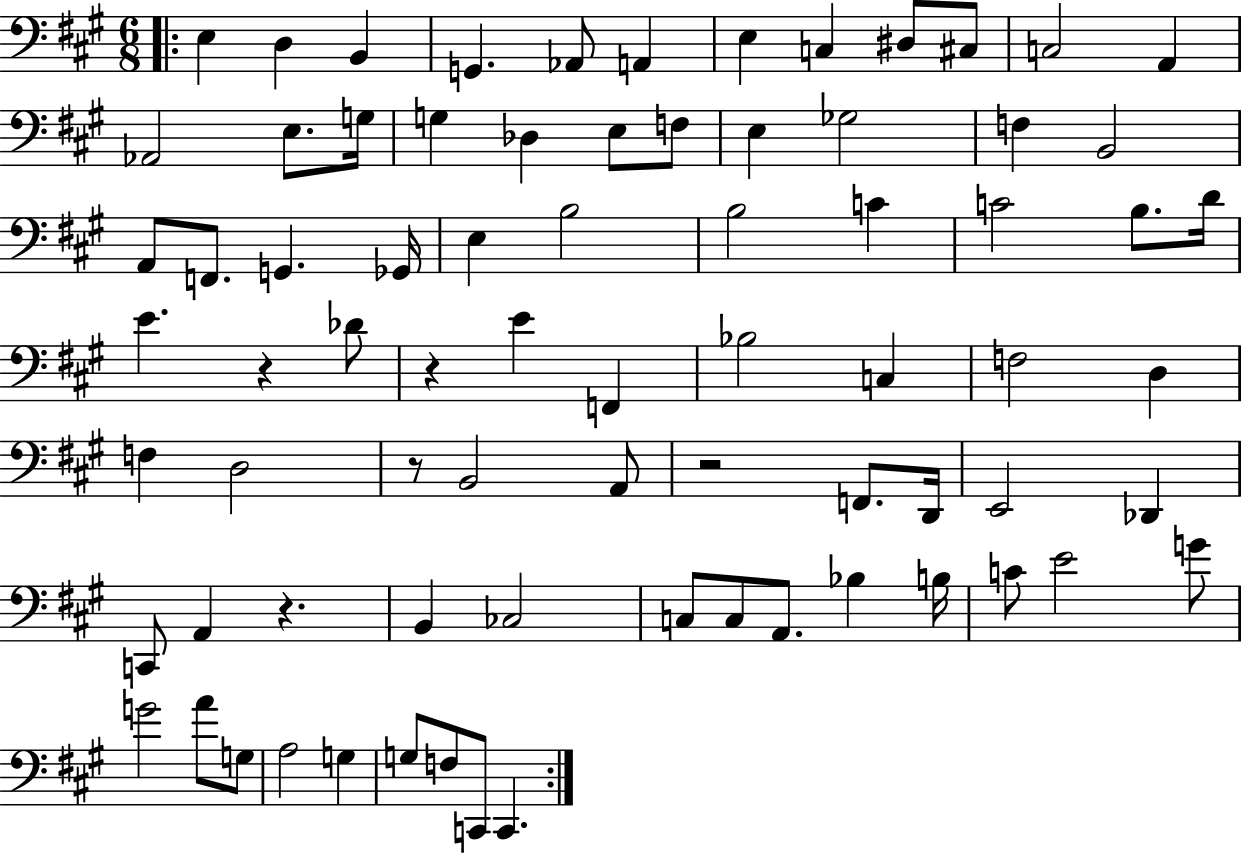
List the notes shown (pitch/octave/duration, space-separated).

E3/q D3/q B2/q G2/q. Ab2/e A2/q E3/q C3/q D#3/e C#3/e C3/h A2/q Ab2/h E3/e. G3/s G3/q Db3/q E3/e F3/e E3/q Gb3/h F3/q B2/h A2/e F2/e. G2/q. Gb2/s E3/q B3/h B3/h C4/q C4/h B3/e. D4/s E4/q. R/q Db4/e R/q E4/q F2/q Bb3/h C3/q F3/h D3/q F3/q D3/h R/e B2/h A2/e R/h F2/e. D2/s E2/h Db2/q C2/e A2/q R/q. B2/q Cb3/h C3/e C3/e A2/e. Bb3/q B3/s C4/e E4/h G4/e G4/h A4/e G3/e A3/h G3/q G3/e F3/e C2/e C2/q.